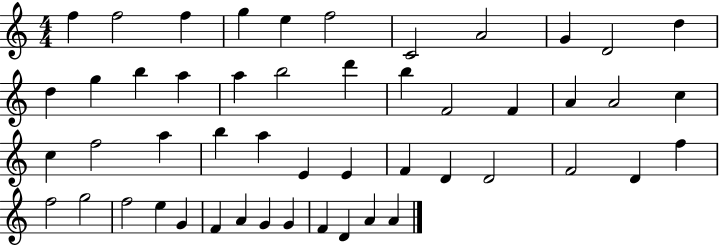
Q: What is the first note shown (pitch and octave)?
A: F5